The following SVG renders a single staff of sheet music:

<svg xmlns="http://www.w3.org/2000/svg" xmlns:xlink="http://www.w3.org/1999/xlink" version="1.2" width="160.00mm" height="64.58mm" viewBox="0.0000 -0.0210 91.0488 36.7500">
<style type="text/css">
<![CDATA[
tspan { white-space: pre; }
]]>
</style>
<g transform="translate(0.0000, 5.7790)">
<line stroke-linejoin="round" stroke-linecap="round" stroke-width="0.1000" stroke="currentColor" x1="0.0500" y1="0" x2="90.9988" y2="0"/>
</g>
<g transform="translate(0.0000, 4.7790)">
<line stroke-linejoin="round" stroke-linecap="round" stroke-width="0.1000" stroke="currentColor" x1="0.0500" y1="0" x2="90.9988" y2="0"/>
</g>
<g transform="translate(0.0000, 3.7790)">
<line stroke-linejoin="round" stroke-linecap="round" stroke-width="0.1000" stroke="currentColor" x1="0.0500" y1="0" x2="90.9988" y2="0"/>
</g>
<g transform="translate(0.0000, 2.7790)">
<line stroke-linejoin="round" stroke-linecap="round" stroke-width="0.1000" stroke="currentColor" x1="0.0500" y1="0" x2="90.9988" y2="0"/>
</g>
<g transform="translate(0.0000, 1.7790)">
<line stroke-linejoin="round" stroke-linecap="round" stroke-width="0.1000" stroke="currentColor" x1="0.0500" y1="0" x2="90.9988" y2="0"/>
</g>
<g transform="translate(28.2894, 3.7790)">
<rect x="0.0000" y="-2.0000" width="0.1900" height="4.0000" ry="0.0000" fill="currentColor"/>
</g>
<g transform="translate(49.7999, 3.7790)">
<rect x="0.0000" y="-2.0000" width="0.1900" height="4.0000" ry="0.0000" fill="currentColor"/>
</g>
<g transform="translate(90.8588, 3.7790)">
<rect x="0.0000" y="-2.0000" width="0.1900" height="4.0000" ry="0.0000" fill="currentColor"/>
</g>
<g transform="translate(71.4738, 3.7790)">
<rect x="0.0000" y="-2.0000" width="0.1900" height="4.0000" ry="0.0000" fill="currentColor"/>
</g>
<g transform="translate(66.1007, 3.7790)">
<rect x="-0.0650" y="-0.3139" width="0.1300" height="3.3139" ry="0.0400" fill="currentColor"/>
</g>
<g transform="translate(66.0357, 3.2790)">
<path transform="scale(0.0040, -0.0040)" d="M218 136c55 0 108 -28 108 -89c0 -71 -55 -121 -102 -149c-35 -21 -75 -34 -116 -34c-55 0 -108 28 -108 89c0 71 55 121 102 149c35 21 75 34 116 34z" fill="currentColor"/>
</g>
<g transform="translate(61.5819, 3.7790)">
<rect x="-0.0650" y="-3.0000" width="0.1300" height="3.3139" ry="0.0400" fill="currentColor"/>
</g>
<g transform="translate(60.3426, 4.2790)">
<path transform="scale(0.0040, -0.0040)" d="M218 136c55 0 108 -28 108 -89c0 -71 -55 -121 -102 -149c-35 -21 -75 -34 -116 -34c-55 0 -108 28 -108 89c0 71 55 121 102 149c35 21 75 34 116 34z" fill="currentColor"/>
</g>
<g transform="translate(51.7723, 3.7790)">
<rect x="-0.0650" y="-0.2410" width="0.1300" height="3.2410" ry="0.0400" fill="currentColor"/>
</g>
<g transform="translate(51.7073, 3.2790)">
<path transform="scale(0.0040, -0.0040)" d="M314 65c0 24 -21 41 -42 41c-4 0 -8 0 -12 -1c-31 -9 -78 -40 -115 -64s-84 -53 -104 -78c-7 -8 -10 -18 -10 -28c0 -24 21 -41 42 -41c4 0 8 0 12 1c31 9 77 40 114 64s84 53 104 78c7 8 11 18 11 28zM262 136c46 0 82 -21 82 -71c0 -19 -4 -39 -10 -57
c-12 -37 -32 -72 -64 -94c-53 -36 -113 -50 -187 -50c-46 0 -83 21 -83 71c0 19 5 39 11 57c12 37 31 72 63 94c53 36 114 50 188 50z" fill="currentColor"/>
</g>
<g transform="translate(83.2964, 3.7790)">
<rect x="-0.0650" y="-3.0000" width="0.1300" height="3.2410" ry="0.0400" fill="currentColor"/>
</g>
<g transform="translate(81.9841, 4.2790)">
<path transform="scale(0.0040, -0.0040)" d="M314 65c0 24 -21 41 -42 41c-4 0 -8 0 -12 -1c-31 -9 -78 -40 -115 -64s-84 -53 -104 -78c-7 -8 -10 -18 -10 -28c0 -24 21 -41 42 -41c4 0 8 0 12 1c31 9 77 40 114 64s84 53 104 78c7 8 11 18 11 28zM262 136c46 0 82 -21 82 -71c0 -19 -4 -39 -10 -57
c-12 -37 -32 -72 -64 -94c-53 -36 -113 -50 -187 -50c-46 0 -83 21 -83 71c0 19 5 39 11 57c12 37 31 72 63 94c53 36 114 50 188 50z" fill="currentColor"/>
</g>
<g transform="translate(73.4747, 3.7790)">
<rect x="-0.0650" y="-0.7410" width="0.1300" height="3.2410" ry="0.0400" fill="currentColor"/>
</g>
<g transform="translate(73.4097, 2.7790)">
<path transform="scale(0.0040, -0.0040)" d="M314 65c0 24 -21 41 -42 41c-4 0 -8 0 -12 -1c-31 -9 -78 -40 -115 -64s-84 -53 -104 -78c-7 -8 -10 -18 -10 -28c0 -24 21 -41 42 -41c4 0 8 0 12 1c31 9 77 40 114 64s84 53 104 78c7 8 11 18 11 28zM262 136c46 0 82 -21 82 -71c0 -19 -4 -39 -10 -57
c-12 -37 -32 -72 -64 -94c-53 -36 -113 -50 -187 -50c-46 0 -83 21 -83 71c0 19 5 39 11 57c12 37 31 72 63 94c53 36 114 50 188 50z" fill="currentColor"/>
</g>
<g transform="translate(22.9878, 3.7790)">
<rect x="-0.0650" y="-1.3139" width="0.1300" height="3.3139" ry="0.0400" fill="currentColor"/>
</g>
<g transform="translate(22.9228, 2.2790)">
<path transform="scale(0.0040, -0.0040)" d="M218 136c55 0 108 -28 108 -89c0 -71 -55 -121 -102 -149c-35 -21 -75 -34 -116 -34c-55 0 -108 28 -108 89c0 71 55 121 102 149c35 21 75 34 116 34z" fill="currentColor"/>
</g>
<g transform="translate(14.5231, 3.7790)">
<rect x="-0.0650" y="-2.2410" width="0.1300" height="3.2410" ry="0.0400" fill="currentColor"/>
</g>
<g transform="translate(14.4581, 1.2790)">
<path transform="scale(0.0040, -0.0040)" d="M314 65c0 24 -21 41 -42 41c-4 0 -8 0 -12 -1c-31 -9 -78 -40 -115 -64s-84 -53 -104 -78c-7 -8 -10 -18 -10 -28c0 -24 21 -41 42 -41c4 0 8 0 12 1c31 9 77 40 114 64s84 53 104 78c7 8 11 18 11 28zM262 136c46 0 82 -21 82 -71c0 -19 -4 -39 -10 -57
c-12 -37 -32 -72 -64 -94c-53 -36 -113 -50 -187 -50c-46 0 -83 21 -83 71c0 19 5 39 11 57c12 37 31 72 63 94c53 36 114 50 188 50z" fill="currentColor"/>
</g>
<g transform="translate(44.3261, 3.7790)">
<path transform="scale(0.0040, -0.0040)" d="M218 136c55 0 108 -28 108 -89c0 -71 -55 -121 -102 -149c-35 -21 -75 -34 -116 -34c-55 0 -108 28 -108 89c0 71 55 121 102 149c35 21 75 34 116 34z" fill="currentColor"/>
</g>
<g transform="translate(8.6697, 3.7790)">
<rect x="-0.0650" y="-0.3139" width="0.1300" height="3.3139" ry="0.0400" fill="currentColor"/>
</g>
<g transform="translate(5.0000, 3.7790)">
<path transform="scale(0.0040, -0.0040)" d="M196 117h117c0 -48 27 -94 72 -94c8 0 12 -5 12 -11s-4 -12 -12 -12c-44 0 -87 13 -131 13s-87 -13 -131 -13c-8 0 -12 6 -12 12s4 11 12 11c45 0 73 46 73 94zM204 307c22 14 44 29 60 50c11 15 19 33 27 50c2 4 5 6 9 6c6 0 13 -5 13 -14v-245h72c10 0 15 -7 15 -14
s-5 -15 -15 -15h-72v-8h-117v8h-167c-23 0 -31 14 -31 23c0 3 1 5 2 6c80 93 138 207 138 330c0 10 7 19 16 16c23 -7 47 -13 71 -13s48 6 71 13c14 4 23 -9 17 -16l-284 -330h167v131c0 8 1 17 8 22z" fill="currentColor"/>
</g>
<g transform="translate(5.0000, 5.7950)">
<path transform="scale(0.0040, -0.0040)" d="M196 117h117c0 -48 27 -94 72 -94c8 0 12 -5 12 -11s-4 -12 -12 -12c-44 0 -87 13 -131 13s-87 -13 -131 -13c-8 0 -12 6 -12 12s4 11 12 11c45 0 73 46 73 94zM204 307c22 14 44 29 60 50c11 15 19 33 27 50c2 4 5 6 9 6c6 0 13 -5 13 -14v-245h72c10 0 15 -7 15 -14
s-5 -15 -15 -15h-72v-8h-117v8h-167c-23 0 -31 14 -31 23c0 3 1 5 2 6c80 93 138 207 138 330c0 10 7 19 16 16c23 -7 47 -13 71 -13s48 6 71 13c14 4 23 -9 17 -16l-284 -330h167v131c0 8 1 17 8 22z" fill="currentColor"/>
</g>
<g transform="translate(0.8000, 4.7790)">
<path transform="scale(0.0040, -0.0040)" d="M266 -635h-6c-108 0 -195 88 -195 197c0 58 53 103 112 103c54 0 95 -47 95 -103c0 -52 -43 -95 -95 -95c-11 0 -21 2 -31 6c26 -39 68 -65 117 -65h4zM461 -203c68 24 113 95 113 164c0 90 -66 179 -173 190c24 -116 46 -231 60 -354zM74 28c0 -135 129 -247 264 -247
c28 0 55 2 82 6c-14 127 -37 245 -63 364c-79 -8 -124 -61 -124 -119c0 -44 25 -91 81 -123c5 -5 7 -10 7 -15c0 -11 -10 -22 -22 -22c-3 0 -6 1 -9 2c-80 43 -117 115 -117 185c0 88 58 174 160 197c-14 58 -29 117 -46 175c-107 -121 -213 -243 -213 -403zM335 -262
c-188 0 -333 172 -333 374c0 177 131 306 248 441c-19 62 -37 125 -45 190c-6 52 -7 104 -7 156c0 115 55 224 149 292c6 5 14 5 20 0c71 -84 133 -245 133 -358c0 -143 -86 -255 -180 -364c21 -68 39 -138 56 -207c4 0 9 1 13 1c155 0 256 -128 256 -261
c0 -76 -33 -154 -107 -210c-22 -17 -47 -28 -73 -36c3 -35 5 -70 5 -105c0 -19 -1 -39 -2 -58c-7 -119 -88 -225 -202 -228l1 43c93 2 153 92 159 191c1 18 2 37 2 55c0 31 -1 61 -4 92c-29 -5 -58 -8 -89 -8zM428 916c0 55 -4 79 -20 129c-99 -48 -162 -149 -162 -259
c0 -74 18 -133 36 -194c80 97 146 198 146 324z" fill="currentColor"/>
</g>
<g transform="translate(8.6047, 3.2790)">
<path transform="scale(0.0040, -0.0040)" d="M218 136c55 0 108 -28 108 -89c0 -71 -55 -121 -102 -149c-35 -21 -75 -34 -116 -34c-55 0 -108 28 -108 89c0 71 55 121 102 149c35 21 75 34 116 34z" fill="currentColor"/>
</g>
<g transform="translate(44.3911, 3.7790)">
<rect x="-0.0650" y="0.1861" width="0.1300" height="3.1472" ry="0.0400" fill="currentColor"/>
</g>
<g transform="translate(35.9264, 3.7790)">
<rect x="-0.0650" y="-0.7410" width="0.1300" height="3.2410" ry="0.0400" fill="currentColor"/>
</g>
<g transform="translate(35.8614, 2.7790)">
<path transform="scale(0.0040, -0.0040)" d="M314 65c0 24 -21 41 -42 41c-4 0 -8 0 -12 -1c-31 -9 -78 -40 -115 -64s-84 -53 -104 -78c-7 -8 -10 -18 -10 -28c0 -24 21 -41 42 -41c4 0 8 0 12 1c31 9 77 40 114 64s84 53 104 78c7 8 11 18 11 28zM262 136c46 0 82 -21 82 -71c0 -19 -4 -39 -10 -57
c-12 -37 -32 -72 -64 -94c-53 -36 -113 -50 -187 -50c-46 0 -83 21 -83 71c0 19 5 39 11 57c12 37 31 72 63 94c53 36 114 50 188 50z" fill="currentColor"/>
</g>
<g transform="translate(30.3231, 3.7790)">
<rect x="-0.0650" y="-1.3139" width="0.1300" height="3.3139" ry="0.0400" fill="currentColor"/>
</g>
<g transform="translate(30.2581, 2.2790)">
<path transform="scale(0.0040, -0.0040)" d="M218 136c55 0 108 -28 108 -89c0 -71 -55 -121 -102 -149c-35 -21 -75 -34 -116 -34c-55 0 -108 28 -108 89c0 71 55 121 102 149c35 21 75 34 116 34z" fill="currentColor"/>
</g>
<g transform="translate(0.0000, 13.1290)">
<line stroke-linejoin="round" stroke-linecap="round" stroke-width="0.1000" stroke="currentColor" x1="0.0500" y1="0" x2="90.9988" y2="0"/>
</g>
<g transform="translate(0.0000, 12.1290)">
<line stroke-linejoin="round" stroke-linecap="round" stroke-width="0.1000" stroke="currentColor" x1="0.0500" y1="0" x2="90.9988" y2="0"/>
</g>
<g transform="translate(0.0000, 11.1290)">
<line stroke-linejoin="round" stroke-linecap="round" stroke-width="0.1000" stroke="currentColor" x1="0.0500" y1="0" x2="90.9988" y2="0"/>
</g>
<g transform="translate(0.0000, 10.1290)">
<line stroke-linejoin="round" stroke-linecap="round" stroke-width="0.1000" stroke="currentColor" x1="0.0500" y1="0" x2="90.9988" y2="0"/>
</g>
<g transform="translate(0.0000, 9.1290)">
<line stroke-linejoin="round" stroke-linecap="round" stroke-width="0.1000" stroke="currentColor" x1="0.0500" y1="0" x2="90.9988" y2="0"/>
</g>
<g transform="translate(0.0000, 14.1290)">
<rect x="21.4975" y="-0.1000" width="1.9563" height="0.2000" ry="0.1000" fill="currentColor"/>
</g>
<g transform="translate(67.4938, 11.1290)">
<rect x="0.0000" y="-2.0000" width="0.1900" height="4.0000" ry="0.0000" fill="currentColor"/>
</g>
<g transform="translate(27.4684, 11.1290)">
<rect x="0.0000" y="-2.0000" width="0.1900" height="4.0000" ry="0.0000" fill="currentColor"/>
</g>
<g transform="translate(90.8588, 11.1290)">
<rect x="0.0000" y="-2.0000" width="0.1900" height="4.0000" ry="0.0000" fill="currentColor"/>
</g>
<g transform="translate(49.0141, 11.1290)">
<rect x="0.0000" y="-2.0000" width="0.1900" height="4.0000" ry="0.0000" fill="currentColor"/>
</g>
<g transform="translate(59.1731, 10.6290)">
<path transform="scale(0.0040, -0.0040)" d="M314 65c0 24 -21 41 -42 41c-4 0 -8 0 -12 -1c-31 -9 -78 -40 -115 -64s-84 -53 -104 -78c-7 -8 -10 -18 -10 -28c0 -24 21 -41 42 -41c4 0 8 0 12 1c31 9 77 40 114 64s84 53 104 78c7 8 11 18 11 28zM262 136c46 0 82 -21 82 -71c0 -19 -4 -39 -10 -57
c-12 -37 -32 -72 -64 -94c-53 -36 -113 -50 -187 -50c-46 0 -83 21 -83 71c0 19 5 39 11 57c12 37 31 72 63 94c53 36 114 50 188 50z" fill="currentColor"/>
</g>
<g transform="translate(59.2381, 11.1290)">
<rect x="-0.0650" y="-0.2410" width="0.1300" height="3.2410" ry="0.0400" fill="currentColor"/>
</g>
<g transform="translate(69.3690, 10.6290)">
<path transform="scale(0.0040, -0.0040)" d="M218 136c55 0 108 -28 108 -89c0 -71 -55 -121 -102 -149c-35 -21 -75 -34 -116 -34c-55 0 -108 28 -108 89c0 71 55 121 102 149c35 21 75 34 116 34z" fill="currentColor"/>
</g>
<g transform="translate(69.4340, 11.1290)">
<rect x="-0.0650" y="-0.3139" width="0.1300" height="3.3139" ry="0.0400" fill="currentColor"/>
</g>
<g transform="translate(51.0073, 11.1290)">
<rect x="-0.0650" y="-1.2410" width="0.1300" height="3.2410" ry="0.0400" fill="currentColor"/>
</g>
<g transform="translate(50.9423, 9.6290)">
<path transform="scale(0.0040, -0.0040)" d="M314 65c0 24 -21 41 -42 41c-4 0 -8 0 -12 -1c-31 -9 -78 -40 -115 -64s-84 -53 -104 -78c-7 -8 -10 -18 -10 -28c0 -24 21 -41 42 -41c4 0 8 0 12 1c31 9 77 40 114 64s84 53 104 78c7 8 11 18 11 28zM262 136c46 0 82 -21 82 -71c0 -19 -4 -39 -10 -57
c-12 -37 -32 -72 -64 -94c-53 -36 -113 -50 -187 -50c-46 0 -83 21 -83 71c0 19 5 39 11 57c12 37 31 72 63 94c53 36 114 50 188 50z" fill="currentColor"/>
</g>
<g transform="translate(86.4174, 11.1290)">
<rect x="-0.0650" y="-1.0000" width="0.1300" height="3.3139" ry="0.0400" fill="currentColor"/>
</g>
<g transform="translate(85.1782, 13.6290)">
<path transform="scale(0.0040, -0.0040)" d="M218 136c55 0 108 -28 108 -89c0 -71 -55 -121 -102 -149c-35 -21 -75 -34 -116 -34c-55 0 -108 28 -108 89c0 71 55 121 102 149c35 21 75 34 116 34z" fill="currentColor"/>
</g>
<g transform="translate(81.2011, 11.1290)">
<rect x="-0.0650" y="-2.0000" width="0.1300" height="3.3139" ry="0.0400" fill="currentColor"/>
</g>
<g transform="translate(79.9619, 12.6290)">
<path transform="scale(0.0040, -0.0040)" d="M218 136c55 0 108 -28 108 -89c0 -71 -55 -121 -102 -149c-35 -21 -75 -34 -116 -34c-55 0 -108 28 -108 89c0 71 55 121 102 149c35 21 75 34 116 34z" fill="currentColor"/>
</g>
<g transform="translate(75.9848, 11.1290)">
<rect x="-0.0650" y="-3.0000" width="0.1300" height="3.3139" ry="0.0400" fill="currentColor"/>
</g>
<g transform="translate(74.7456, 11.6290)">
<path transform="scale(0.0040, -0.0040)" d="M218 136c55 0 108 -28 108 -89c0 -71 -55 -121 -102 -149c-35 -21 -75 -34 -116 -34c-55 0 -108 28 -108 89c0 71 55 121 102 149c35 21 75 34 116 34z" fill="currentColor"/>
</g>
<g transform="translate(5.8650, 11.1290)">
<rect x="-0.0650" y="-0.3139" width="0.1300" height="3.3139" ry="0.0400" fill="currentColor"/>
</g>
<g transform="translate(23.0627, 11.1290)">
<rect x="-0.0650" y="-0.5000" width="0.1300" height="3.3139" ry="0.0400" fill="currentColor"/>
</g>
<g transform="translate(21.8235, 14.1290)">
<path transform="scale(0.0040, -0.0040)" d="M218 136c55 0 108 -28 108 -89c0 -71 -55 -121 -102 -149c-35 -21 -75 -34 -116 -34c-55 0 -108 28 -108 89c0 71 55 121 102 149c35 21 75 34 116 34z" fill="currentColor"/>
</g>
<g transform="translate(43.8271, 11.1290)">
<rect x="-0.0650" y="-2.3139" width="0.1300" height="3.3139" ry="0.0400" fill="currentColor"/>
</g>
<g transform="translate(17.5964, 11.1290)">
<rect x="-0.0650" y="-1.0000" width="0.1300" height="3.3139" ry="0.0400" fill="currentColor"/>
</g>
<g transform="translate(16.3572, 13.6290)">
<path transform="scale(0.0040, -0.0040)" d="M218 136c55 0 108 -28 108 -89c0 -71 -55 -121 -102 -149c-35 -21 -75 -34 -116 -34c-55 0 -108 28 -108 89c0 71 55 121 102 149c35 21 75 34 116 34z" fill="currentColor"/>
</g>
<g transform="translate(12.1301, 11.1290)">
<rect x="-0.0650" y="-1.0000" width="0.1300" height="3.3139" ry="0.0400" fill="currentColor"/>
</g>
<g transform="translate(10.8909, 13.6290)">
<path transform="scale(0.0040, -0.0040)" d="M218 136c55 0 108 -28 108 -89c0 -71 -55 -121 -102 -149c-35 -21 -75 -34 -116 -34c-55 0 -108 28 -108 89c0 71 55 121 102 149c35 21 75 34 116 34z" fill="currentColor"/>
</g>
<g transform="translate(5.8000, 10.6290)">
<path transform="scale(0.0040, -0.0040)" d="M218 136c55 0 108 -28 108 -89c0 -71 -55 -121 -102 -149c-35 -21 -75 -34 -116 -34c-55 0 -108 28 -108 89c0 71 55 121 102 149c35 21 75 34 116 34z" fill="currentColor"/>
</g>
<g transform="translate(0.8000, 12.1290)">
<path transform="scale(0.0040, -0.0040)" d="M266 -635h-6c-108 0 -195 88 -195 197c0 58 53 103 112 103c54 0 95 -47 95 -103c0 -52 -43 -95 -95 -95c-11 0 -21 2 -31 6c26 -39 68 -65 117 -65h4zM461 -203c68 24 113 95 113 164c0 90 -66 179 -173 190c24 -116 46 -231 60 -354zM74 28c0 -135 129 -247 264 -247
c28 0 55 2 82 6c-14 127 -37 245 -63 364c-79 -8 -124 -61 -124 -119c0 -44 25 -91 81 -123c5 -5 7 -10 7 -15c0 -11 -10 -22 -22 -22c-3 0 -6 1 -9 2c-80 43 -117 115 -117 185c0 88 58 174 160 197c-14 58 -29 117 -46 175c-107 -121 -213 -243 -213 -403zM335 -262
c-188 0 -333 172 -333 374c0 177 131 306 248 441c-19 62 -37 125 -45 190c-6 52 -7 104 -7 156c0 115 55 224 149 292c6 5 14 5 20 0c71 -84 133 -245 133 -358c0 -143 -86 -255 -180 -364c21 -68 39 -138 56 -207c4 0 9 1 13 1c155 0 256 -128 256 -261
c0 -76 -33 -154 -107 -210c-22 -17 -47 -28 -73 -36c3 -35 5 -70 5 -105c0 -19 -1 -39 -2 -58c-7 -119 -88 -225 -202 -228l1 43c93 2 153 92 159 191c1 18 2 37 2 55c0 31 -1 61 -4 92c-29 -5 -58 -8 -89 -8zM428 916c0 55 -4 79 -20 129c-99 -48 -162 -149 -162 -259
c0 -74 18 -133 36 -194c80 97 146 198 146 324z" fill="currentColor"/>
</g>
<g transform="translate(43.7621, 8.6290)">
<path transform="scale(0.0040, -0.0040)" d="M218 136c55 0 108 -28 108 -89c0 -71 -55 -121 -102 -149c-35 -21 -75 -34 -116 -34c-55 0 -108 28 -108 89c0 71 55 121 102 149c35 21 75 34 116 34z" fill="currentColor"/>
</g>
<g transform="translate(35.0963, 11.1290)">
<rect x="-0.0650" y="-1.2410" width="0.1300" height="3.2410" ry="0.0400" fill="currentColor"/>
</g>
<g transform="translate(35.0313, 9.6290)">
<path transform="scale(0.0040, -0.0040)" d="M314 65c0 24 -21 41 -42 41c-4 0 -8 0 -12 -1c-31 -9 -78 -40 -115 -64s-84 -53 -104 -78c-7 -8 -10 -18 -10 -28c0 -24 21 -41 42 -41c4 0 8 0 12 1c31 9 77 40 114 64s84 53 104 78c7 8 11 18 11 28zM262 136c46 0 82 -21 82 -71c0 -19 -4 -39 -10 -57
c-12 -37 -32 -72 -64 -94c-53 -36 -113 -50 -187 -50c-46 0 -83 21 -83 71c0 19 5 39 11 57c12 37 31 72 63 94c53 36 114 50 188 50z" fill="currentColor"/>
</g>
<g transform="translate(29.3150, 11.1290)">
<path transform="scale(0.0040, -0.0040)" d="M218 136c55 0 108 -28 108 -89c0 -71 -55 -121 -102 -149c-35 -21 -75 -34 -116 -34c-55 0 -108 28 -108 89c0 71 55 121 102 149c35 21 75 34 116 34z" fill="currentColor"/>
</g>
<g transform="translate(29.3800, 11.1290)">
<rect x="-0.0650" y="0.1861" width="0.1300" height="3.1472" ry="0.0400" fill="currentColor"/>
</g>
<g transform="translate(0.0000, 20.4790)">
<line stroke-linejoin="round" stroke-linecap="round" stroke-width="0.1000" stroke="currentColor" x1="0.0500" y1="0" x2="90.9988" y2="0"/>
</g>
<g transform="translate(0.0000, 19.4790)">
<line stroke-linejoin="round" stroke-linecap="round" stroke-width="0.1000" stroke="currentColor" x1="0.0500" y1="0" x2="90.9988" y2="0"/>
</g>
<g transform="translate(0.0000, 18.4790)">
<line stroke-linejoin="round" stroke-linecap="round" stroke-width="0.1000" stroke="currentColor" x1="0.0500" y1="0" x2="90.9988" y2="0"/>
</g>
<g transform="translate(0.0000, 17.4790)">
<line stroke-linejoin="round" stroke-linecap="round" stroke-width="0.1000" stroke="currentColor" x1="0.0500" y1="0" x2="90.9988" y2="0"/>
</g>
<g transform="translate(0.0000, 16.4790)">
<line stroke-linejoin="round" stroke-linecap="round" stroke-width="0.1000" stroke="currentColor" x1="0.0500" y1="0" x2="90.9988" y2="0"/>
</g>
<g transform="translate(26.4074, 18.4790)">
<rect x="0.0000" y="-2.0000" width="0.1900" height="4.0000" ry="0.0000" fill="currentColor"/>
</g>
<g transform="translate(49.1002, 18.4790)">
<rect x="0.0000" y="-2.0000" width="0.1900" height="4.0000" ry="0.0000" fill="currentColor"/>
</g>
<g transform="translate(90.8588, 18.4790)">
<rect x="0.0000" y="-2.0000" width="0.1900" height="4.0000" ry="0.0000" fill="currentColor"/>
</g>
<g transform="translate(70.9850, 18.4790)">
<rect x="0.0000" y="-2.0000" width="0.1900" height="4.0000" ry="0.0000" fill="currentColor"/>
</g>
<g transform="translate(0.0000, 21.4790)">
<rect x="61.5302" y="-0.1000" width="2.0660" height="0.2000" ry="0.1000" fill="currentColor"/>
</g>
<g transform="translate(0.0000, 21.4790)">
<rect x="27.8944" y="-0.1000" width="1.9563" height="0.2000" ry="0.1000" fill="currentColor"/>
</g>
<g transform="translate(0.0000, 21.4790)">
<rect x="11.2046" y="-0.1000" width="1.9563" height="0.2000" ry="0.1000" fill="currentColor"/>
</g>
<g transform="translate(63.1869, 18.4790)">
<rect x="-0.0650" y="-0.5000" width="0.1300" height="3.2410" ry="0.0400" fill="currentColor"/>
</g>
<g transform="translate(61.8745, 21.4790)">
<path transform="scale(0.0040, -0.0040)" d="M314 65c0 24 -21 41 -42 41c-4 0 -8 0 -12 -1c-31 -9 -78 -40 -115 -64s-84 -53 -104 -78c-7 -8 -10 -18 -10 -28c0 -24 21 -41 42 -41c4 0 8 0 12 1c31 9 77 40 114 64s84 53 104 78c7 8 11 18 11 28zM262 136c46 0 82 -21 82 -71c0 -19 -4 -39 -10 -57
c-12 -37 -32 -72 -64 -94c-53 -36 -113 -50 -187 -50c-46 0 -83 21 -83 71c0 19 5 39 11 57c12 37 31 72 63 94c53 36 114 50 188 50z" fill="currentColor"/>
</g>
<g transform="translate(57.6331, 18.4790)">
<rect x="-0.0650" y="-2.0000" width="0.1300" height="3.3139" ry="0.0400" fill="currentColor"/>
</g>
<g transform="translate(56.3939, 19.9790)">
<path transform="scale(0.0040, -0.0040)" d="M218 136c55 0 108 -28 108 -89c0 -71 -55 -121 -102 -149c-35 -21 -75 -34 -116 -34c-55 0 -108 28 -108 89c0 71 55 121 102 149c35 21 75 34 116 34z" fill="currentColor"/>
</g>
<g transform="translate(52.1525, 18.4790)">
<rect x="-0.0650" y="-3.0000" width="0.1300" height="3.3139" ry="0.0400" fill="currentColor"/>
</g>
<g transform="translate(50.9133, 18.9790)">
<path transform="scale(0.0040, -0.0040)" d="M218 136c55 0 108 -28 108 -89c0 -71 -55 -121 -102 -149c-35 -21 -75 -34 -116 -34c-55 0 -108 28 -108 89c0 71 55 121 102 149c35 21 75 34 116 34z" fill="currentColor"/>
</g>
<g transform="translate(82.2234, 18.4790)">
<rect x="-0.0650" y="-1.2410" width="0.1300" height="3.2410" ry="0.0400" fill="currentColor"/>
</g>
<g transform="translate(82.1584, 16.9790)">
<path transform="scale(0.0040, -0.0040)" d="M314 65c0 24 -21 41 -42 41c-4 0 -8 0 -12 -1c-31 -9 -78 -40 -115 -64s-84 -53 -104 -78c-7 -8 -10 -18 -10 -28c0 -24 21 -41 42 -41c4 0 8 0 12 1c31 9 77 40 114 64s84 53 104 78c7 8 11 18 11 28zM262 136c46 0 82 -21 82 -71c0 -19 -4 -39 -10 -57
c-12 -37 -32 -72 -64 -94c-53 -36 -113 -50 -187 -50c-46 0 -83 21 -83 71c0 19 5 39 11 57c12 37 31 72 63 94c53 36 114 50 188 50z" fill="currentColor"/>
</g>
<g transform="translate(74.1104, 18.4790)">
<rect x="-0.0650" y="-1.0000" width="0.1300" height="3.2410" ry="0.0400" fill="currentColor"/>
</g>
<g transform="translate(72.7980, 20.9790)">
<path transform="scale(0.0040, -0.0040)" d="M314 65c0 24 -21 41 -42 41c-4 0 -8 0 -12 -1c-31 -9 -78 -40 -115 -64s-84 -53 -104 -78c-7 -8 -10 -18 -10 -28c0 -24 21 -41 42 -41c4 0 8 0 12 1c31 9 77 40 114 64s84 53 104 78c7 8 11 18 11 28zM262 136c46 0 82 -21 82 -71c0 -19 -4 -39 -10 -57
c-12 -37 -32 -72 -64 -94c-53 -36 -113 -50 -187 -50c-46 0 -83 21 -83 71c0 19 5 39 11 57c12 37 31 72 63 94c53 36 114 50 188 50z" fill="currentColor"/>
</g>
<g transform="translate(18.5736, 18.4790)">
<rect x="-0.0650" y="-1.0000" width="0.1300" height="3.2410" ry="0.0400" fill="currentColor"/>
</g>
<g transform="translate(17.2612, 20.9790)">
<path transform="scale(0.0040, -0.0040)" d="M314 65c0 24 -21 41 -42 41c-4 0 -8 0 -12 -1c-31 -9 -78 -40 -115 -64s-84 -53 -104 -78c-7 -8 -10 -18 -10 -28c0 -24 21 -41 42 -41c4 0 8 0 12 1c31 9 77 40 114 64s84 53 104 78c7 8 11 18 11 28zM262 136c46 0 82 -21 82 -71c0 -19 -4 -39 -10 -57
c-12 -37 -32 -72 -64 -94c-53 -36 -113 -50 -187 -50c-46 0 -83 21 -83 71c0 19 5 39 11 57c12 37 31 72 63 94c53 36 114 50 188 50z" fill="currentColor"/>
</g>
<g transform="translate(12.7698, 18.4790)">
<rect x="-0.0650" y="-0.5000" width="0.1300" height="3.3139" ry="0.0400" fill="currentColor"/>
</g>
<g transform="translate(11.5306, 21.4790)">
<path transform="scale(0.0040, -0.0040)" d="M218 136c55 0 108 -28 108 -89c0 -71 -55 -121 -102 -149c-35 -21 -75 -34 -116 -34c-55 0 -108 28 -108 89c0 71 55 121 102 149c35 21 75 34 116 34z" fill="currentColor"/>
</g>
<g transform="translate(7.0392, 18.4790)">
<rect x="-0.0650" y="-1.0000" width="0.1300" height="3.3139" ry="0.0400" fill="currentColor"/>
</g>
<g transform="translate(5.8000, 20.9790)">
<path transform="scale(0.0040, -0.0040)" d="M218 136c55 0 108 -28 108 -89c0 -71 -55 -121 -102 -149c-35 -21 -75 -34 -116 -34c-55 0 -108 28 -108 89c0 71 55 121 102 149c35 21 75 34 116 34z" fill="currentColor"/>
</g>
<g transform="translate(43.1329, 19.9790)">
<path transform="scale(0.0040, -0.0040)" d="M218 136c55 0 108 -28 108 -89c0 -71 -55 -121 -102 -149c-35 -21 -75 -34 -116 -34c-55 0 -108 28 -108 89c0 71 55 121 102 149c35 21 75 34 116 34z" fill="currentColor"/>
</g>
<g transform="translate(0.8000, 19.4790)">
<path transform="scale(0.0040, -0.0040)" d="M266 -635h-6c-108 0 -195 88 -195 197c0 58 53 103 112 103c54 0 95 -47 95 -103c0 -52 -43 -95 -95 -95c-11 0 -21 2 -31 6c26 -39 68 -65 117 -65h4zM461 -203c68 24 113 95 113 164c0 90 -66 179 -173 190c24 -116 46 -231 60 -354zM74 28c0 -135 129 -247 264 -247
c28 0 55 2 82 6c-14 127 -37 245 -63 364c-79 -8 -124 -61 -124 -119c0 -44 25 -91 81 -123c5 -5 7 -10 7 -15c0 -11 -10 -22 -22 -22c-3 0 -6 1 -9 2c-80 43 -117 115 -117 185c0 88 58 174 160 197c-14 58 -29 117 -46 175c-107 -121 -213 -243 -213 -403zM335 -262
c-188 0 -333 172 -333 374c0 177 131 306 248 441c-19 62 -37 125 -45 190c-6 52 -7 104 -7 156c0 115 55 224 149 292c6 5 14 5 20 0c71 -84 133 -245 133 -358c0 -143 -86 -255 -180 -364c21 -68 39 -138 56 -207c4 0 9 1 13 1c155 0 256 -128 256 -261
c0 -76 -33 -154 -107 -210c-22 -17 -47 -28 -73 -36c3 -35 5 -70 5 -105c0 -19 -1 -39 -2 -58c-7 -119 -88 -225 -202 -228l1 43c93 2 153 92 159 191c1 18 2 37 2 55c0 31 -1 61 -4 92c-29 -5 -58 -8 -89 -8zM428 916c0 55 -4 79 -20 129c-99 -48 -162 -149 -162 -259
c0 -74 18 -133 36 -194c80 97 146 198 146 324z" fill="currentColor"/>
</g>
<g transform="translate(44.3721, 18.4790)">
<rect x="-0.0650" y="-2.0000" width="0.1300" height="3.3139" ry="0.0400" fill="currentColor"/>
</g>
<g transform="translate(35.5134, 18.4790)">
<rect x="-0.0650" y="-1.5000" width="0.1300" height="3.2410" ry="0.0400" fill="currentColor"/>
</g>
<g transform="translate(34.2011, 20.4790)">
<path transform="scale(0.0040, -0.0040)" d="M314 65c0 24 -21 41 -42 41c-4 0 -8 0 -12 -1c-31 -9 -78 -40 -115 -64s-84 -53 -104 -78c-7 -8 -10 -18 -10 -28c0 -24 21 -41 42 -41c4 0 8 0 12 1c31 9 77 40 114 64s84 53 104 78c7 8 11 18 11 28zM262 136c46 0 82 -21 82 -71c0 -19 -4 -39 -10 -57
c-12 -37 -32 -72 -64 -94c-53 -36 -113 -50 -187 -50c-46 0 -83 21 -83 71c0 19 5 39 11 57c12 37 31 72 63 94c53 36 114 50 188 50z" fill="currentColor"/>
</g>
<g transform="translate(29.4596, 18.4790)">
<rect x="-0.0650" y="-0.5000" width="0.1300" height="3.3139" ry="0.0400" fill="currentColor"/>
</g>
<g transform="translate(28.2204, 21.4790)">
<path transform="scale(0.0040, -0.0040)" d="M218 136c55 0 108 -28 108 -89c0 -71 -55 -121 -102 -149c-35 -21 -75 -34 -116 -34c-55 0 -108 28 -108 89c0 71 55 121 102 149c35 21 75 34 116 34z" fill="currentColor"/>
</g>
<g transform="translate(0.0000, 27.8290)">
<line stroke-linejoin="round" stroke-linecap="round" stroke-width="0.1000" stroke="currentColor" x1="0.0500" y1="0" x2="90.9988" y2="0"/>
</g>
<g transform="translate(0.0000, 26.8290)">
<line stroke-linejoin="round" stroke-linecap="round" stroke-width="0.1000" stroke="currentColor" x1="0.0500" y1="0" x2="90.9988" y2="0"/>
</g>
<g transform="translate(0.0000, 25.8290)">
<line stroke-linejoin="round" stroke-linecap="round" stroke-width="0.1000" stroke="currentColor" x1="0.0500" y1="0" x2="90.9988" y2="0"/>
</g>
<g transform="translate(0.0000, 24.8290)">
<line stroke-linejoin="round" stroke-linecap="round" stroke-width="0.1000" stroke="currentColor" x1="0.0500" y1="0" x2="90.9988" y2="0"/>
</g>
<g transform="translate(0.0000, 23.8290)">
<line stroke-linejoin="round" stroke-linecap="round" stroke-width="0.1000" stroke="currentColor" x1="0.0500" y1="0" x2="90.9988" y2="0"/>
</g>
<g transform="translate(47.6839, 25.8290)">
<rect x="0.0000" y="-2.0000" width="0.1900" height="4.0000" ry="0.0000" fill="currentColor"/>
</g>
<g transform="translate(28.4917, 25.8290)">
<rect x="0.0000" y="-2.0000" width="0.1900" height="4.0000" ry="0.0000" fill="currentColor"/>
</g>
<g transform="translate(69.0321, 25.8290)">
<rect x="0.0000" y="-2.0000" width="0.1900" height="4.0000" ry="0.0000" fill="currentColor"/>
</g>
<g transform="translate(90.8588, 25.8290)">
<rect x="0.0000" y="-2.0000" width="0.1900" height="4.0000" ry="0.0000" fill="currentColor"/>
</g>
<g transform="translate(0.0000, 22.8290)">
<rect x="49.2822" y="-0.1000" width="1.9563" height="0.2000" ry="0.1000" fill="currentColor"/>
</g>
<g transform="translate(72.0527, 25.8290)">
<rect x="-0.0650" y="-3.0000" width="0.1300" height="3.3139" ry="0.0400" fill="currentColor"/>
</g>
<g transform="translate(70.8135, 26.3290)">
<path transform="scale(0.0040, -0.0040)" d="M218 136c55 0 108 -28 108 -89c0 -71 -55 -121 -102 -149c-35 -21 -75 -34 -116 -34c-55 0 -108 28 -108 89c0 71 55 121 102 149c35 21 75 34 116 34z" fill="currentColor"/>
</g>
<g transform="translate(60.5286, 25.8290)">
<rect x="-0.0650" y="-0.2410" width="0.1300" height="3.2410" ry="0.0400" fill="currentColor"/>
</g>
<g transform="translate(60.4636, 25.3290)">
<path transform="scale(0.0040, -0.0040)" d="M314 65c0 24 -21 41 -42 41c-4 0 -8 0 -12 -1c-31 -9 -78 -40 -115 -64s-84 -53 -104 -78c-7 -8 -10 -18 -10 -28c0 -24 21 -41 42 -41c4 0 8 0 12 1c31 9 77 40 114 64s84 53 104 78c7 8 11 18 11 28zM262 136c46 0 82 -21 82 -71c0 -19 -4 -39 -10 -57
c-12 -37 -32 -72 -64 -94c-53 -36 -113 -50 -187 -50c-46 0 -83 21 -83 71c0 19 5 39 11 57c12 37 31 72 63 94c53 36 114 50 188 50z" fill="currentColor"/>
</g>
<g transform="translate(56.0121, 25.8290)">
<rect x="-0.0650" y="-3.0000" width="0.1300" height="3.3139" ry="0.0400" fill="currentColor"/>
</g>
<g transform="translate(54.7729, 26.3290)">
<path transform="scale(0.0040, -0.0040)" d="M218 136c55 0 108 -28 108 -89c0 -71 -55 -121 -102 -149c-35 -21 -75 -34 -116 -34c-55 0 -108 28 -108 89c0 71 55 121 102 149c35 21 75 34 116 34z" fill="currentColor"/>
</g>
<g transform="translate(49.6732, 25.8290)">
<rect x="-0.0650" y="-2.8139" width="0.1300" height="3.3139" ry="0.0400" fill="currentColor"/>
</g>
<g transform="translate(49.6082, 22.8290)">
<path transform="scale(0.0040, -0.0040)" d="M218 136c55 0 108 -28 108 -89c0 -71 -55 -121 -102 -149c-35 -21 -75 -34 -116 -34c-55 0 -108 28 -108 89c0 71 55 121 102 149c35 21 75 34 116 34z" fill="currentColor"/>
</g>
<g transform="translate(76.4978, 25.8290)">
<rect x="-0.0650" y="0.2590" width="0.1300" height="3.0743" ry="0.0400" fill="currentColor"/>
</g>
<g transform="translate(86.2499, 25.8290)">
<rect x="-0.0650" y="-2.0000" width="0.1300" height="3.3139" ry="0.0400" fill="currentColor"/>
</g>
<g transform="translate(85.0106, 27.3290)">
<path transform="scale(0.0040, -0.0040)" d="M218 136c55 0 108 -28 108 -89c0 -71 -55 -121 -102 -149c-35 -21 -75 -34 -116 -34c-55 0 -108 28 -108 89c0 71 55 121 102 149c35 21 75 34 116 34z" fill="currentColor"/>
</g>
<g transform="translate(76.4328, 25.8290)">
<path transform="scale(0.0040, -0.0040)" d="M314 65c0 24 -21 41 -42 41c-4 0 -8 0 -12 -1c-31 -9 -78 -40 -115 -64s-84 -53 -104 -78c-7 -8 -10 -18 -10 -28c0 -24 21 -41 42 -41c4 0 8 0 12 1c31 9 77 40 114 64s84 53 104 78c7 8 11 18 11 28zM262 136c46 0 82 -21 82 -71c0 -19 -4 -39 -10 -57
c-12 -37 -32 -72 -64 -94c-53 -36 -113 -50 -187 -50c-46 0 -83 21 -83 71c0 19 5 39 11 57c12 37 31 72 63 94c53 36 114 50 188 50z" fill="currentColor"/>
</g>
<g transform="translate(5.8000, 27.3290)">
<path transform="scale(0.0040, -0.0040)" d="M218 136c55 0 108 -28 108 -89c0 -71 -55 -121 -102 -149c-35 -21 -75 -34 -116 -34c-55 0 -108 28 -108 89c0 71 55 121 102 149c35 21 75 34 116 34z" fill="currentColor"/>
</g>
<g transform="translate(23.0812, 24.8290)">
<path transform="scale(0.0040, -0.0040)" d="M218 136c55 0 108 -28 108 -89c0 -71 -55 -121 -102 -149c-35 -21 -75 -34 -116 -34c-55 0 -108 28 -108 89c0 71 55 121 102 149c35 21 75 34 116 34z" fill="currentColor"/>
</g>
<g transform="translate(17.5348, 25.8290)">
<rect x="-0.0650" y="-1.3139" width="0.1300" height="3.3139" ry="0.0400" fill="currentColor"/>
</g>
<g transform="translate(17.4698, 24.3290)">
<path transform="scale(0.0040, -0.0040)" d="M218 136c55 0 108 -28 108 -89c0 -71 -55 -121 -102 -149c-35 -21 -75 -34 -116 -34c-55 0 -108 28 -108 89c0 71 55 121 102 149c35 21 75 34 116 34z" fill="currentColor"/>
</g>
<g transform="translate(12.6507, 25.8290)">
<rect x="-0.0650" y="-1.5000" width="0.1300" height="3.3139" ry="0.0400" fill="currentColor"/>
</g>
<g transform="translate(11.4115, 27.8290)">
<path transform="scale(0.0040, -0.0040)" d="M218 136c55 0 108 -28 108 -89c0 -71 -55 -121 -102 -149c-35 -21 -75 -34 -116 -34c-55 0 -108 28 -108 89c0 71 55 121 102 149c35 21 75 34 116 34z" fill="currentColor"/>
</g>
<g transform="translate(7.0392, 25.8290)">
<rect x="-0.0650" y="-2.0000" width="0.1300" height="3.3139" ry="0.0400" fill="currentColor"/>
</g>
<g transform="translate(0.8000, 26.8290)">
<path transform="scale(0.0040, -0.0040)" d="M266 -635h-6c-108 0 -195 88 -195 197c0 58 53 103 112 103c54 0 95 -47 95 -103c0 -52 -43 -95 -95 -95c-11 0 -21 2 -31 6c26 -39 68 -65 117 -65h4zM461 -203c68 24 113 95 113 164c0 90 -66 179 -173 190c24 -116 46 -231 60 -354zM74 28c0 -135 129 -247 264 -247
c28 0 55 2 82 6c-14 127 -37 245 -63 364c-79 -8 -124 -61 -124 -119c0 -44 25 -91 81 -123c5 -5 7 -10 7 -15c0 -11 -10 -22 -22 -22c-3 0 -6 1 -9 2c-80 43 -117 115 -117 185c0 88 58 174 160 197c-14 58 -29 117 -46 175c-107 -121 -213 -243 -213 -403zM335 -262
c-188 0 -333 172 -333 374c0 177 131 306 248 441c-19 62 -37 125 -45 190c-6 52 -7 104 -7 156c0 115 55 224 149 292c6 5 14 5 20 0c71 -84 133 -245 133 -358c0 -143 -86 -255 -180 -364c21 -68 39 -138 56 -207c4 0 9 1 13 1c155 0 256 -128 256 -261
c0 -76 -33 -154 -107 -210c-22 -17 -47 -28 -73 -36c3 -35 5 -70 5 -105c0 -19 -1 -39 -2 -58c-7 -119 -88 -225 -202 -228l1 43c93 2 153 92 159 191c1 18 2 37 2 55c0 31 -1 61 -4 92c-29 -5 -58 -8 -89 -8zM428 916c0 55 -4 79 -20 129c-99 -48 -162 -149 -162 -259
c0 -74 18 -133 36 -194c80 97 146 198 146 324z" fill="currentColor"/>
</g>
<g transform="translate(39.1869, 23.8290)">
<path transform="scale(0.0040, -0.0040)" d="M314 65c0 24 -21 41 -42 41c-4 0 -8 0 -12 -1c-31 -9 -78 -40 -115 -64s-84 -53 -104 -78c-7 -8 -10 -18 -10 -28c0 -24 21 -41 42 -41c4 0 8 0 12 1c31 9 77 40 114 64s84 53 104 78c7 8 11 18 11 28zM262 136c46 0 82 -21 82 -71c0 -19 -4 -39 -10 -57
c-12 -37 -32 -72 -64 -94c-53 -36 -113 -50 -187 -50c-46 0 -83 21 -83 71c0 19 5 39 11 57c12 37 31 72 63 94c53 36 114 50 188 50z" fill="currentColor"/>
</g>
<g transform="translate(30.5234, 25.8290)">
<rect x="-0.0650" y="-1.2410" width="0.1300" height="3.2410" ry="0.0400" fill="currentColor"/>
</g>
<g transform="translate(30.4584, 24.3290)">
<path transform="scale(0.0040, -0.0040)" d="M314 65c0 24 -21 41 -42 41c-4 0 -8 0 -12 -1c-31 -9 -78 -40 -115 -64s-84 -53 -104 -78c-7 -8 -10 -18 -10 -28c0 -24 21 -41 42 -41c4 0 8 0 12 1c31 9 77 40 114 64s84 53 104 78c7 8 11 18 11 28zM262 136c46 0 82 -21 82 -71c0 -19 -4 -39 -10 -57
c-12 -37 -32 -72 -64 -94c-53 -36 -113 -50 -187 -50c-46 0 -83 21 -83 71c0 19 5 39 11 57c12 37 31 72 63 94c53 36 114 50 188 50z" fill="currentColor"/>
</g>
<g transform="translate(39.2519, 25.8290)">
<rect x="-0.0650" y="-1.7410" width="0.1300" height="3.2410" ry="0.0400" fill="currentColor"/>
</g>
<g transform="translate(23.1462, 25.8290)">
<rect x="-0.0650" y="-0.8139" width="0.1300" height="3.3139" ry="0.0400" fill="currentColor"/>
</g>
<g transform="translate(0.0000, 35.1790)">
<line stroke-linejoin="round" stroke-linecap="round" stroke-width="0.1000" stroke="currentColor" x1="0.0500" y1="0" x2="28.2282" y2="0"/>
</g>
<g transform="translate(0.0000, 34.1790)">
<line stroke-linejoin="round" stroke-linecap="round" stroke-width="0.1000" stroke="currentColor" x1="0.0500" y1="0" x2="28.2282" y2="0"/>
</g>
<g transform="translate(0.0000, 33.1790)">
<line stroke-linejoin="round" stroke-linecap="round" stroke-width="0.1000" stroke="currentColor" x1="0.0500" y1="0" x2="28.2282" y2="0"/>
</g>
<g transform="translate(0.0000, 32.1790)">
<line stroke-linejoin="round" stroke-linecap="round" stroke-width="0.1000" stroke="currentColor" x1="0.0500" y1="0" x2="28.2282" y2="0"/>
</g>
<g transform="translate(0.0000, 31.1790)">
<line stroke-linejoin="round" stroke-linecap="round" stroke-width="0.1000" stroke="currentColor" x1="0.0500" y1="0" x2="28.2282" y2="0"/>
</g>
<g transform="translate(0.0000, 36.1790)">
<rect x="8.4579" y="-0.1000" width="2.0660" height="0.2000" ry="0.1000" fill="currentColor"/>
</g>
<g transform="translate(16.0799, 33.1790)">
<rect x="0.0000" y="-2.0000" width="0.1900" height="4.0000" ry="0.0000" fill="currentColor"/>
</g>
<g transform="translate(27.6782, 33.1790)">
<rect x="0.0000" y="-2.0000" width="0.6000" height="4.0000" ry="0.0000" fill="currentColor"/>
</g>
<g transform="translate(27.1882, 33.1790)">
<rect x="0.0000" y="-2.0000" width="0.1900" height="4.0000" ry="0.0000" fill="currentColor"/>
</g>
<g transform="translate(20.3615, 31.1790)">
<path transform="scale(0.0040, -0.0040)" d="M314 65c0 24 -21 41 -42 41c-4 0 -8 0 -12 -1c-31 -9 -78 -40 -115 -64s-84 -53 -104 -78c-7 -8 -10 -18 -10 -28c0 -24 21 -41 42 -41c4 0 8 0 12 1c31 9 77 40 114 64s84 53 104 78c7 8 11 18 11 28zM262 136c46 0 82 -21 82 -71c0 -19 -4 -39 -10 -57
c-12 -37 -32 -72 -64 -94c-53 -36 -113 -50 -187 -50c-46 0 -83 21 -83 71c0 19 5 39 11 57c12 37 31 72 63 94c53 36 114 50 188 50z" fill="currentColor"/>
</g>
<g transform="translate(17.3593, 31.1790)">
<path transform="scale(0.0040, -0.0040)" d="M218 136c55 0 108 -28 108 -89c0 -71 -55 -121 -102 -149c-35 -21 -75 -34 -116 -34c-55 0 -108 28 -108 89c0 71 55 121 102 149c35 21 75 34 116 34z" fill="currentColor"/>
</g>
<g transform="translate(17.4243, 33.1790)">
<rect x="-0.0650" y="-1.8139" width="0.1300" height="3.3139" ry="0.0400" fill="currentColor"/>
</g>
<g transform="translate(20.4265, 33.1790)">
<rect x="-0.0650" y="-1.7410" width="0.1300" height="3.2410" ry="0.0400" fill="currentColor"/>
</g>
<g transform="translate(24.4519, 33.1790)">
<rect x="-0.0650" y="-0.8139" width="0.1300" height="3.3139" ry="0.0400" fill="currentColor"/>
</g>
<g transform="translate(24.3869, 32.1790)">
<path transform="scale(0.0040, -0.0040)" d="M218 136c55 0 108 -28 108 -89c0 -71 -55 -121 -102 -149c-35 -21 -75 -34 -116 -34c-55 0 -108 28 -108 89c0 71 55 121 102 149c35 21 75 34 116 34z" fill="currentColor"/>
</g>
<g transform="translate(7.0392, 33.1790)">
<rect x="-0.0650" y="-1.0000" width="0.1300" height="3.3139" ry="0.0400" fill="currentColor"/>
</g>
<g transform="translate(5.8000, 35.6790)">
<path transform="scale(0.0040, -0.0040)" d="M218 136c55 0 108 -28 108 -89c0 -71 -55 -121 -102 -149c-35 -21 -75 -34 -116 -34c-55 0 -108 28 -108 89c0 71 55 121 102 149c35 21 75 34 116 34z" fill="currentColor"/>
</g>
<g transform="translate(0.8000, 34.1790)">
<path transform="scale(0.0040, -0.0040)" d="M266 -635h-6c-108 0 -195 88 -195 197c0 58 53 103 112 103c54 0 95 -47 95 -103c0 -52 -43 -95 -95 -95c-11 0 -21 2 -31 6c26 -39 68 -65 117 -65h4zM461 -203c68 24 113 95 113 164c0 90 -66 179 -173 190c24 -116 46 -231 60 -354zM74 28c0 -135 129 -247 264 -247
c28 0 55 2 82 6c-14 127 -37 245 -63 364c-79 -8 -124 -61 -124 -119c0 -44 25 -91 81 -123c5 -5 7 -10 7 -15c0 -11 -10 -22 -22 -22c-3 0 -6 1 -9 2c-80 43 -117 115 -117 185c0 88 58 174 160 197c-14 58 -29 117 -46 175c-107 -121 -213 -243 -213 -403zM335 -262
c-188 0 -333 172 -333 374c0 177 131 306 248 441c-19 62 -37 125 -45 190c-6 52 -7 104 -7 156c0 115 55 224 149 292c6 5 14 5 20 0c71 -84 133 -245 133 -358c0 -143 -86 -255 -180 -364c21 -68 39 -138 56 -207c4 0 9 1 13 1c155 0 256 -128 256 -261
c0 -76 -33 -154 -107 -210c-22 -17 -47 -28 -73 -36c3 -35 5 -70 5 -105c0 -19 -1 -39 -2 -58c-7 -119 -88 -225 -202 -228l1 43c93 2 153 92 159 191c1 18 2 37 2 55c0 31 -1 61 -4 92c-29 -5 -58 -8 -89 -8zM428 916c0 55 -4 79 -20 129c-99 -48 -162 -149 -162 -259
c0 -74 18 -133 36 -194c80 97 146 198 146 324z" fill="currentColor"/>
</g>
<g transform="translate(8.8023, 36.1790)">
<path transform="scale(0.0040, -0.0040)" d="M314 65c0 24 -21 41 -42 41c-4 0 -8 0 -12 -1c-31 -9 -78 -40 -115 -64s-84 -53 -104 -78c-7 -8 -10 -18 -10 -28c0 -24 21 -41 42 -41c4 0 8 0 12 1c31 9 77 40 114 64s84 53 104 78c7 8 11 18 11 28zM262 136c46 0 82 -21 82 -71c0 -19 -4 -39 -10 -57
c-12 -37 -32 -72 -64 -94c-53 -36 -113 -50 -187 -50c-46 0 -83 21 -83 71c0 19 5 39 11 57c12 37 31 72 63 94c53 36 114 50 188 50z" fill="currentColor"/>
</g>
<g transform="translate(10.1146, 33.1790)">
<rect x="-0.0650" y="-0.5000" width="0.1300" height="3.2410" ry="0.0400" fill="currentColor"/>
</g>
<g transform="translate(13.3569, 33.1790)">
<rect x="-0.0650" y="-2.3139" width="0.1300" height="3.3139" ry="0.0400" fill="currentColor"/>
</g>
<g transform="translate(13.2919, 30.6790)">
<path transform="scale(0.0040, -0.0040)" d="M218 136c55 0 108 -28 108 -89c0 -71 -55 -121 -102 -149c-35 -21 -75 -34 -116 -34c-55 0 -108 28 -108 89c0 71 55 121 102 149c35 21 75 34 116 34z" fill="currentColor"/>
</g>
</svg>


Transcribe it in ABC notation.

X:1
T:
M:4/4
L:1/8
K:C
c2 g4 e2 | e2 d4 B2 | c4 A2 c2 | d4 A4 |
c2 D2 D2 C2 | B2 e4 g2 | e4 c4 | c2 A2 F2 D2 |
D2 C2 D4 | C2 E4 F2 | A2 F2 C4 | D4 e4 |
F2 E2 e2 d2 | e4 f4 | a2 A2 c4 | A2 B4 F2 |
D2 C4 g2 | f2 f4 d2 |]